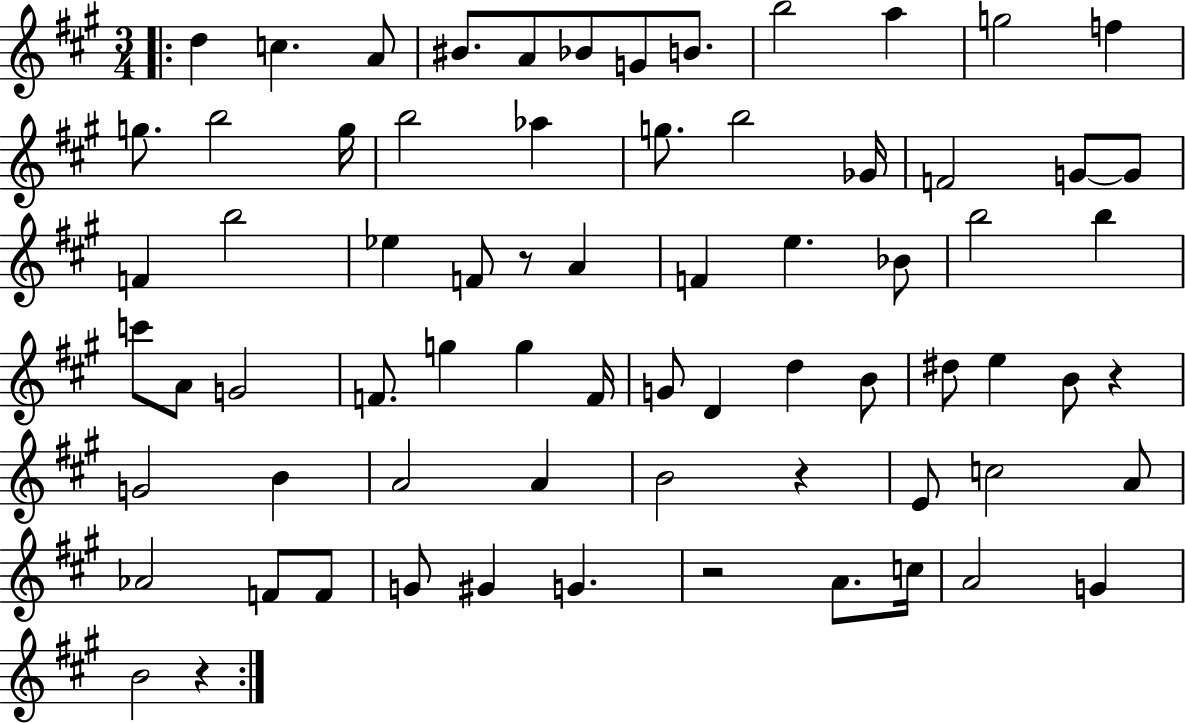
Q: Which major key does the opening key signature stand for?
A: A major